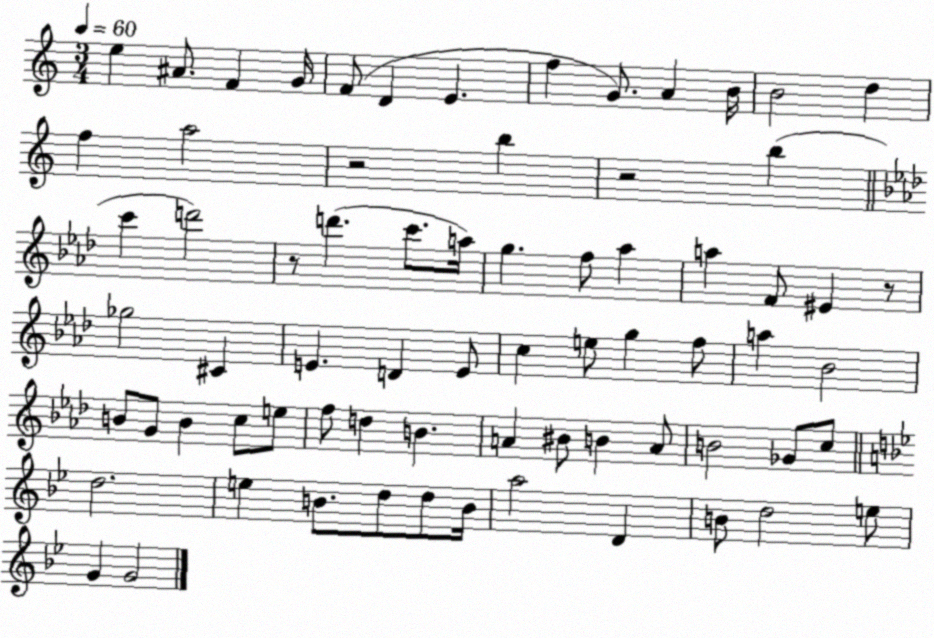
X:1
T:
M:3/4
L:1/8
Q:1/4=60
K:C
e2 ^A3/2 F2 G/2 | (F D2 E3 | f2 G3/2) A2 B/2 | B4 d2 |
f2 a4 | z4 b2 | z4 (b2 ||
K:Fm
c'2 =d'4) | z (=d'3 c'3/2 =a/2) | g3 f a2 | =a2 F ^E2 z |
_g4 ^C2 | =E3 =D2 =E | c2 =e g2 f | =a2 B4 |
=B G =B2 c =e | f =d2 =B3 | =A2 ^B =B2 =A | =B4 _G c ||
K:Bb
d6 | =e2 =B3/2 d d =B/2 | a4 D2 | =B d4 =e |
G2 G4 |]